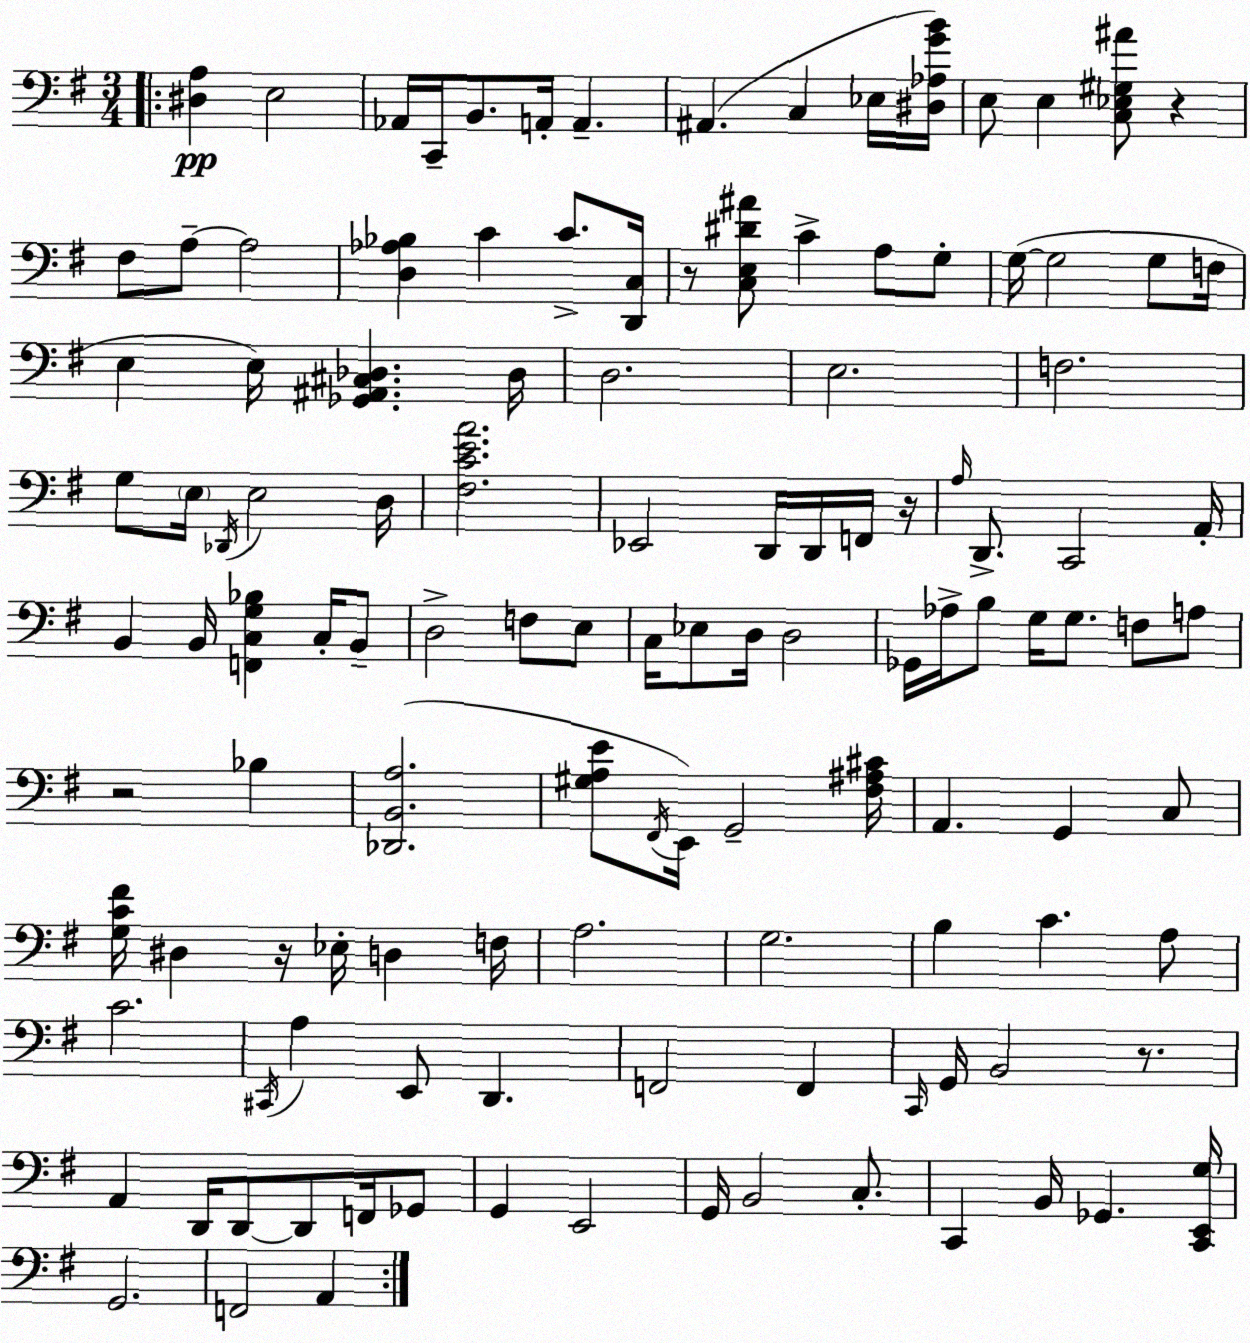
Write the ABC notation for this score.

X:1
T:
M:3/4
L:1/8
K:G clef=bass
|: !pp![^D,A,]2 E,4 | _A,,/2 !tenuto!C,,/2 B,,3/2 .=A,,/2 !tenuto!=A,,3 | (^A,,3 C,2 _E,/2 [^D,_A,GB]/2) | E, E,2 [C,_E,^G,^A] z2 |
F, !tenuto!A,- A,4 | [D,_A,_B,]2 C2 !accent!C3/2 [D,,C,]/2 | z [C,E,^D^A] !accent!C2 =A, .G, | (G,/2- G,4 G, =F,/2 |
E,2 E,/2) [_G,,^A,,^C,_D,]3 _D,/2 | D,6 | E,6 | =F,6 |
G, E,/2 {/_D,,/2} E,4 =D,/2 | [F,CEA]6 | _E,,4 D,,/2 D,,/2 =F,,/2 z/2 | {A,/2} !accent!D,,3/2 C,,4 .A,,/2 |
B,,2 B,,/2 [=F,,C,G,_B,]2 .C,/2 !tenuto!=B,, | !accent!D,4 =F, E, | C,/2 _E, D,/2 D,4 | _G,,/2 !accent!_A,/2 B, =G,/2 =G,3/2 =F, =A, |
z4 _B,2 | ([_D,,B,,A,]6 | [^G,A,E] {/F,,/2} E,,/2) !tenuto!=G,,4 [F,^A,^C]/2 | A,,3 G,,2 C, |
[G,CF]/2 ^D,2 z/2 ._E,/2 =D,2 =F,/2 | A,6 | G,6 | B,2 C3 A, |
C6 | {/^C,,/2} A,2 E,, D,,3 | =F,,4 =F,,2 | {C,,/2} G,,/2 B,,4 z3/2 |
A,,2 D,,/2 D,,- D,, =F,,/2 _G,, | G,,2 E,,4 | G,,/2 B,,4 .C,3/2 | C,,2 B,,/2 _G,,3 [C,,E,,=G,]/2 |
G,,6 | =F,,4 A,,2 :|